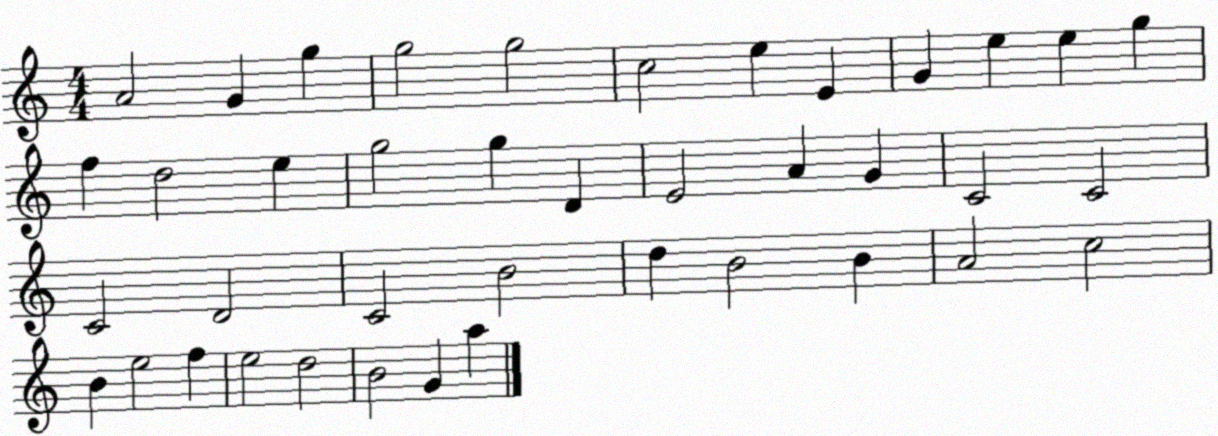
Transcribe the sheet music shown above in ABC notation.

X:1
T:
M:4/4
L:1/8
K:C
A4 G2 g2 | g4 g4 | c4 e2 E2 | G2 e2 e2 g2 |
f2 d4 e2 | g4 g2 D2 | E4 A2 G2 | C4 C4 |
C4 D4 | C4 B4 | d2 B4 B2 | A4 c4 |
B2 e4 f2 | e4 d4 | B4 G2 a2 |]